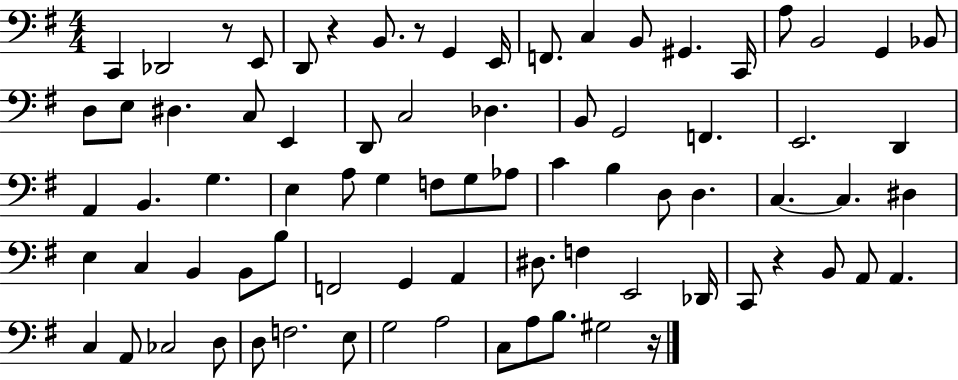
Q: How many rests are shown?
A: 5